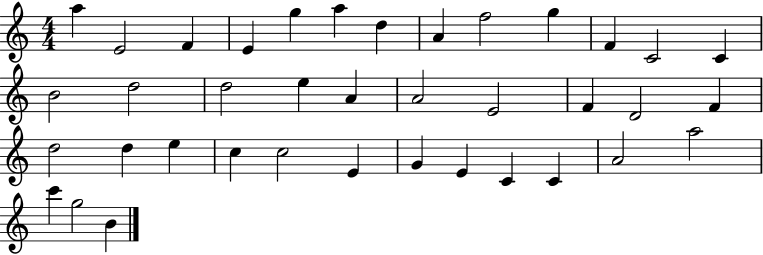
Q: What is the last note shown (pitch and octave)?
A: B4